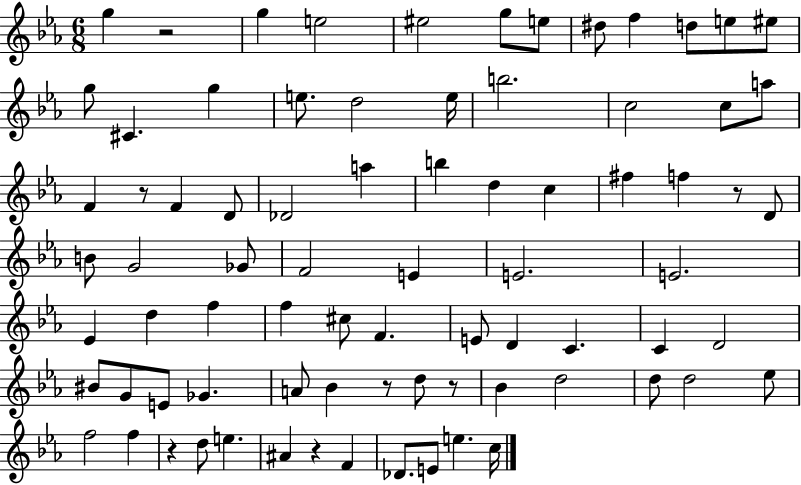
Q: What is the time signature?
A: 6/8